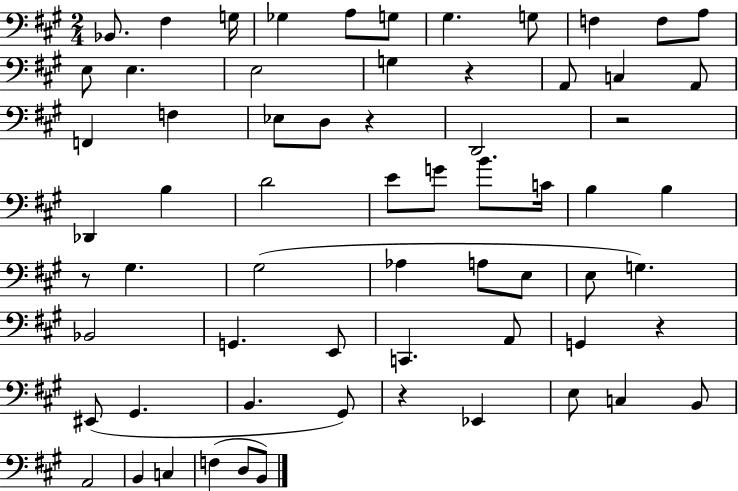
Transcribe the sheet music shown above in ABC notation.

X:1
T:
M:2/4
L:1/8
K:A clef=bass
_B,,3/2 F,2 =G,/2 | _G,2 A, =G, | G,3 =G, | =F,2 =F, A, |
E, E,3 | E,4 | =G,2 z2 | A,, =C,2 A,, |
=F,,2 =F,2 | _E, D, z2 | D,,4 | z4 |
_D,,2 B,2 | D4 | E =G B3/2 =C/2 | B,2 B,2 |
z G,3 | (G,4 | _A,2 =A, E, | E, =G,3) |
_B,,4 | =G,,3 E,, | =C,,3 A,, | =G,,2 z2 |
(^E,, G,,3 | B,,3 G,,) | z2 _E,,2 | E, =C,2 B,, |
A,,4 | B,,2 =C,2 | (=F,2 D, B,,) |]